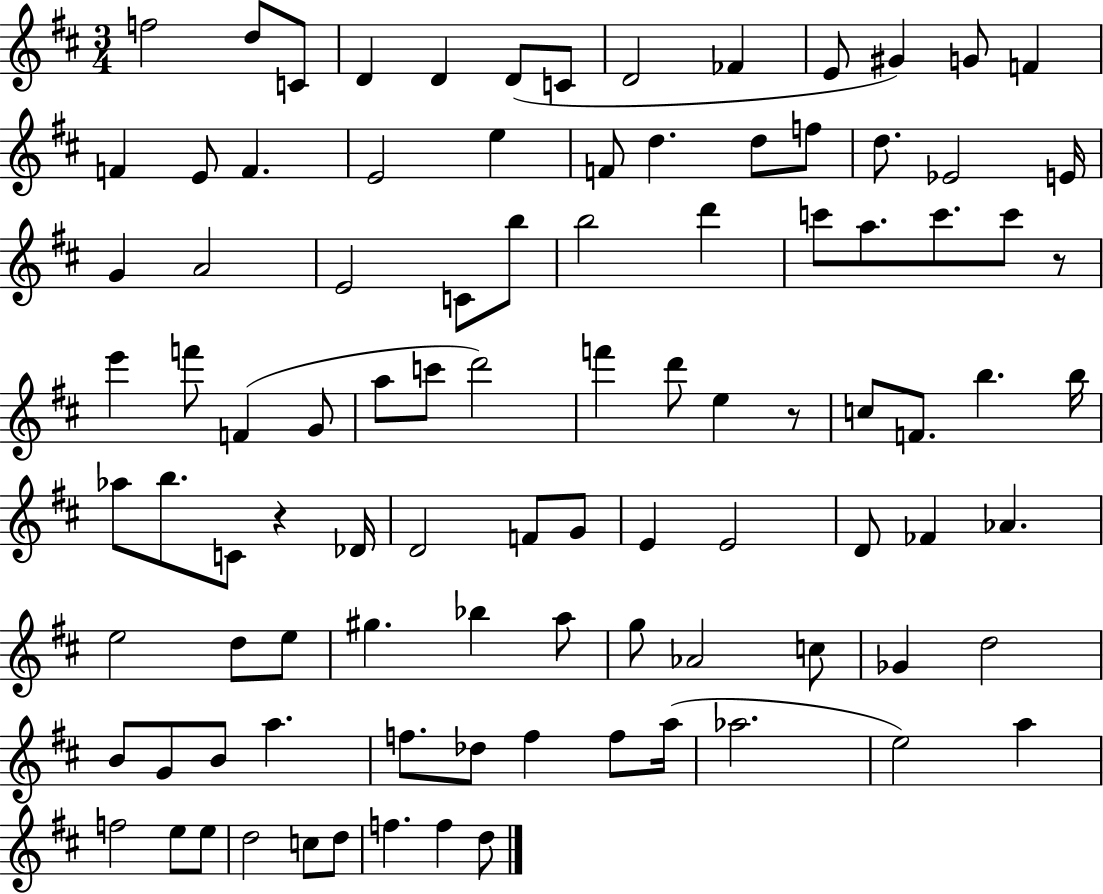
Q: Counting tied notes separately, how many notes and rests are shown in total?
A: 97